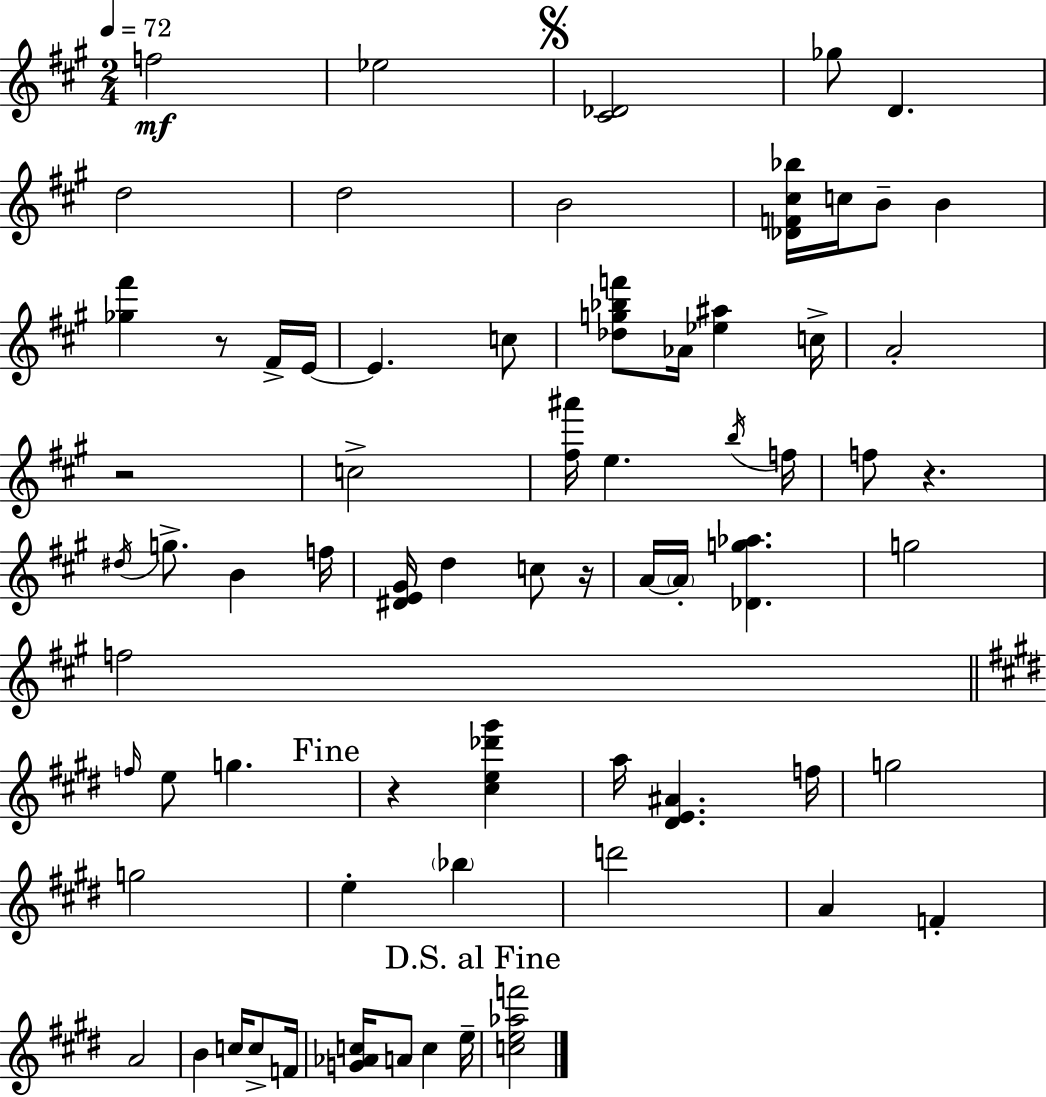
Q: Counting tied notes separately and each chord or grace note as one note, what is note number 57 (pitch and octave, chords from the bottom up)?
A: C5